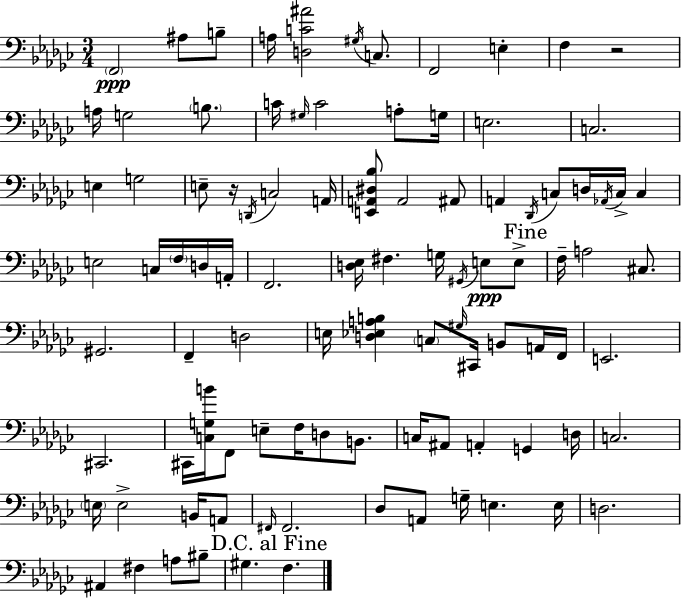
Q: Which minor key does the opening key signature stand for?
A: Eb minor